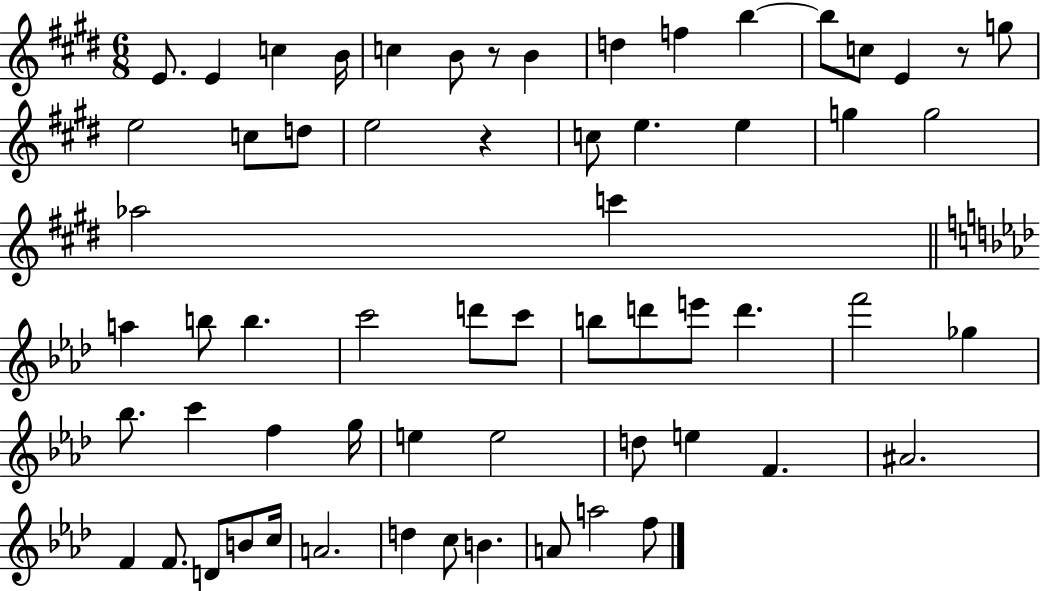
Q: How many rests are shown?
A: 3